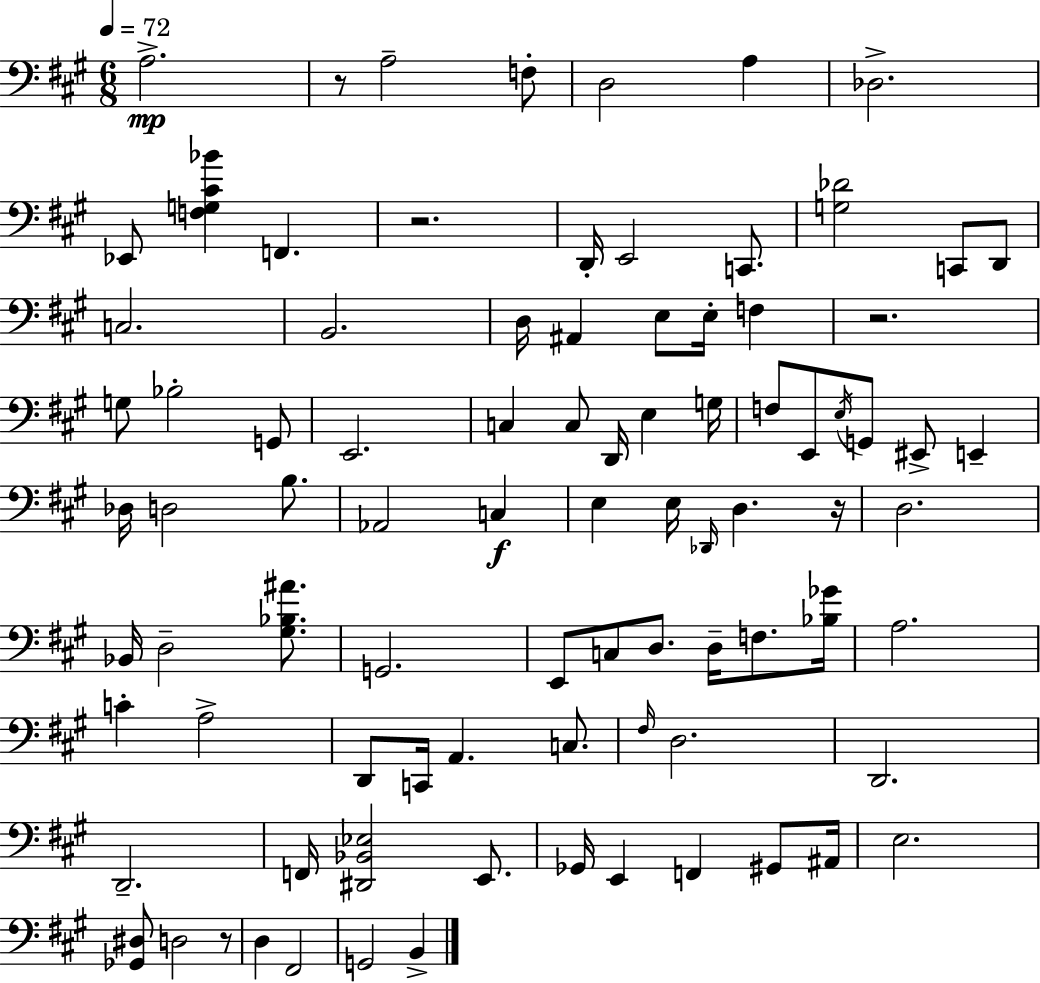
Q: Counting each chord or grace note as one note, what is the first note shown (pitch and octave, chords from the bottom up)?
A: A3